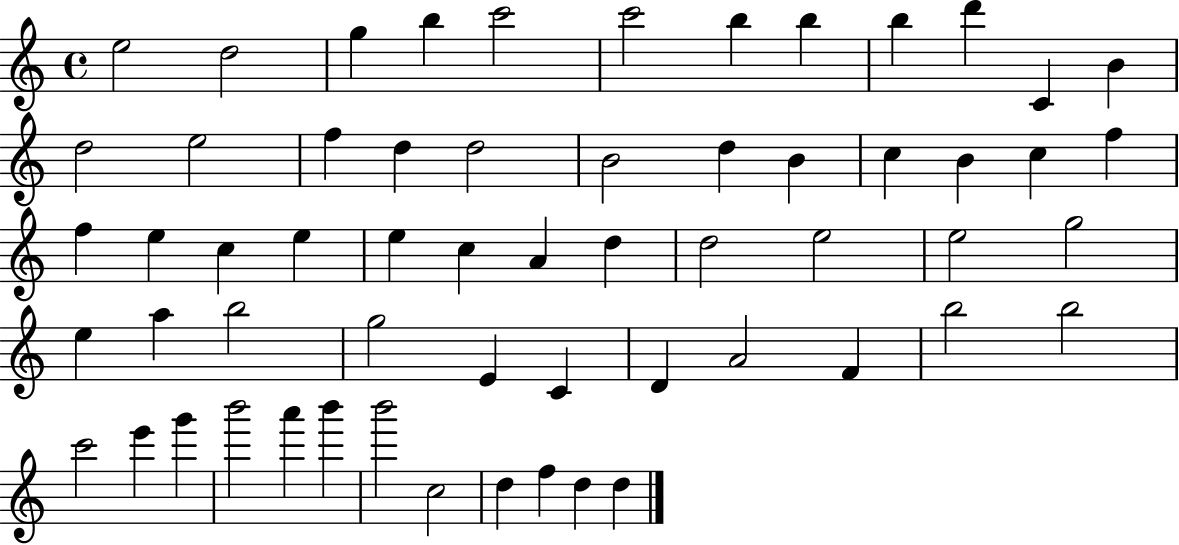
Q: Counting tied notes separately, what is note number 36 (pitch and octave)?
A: G5